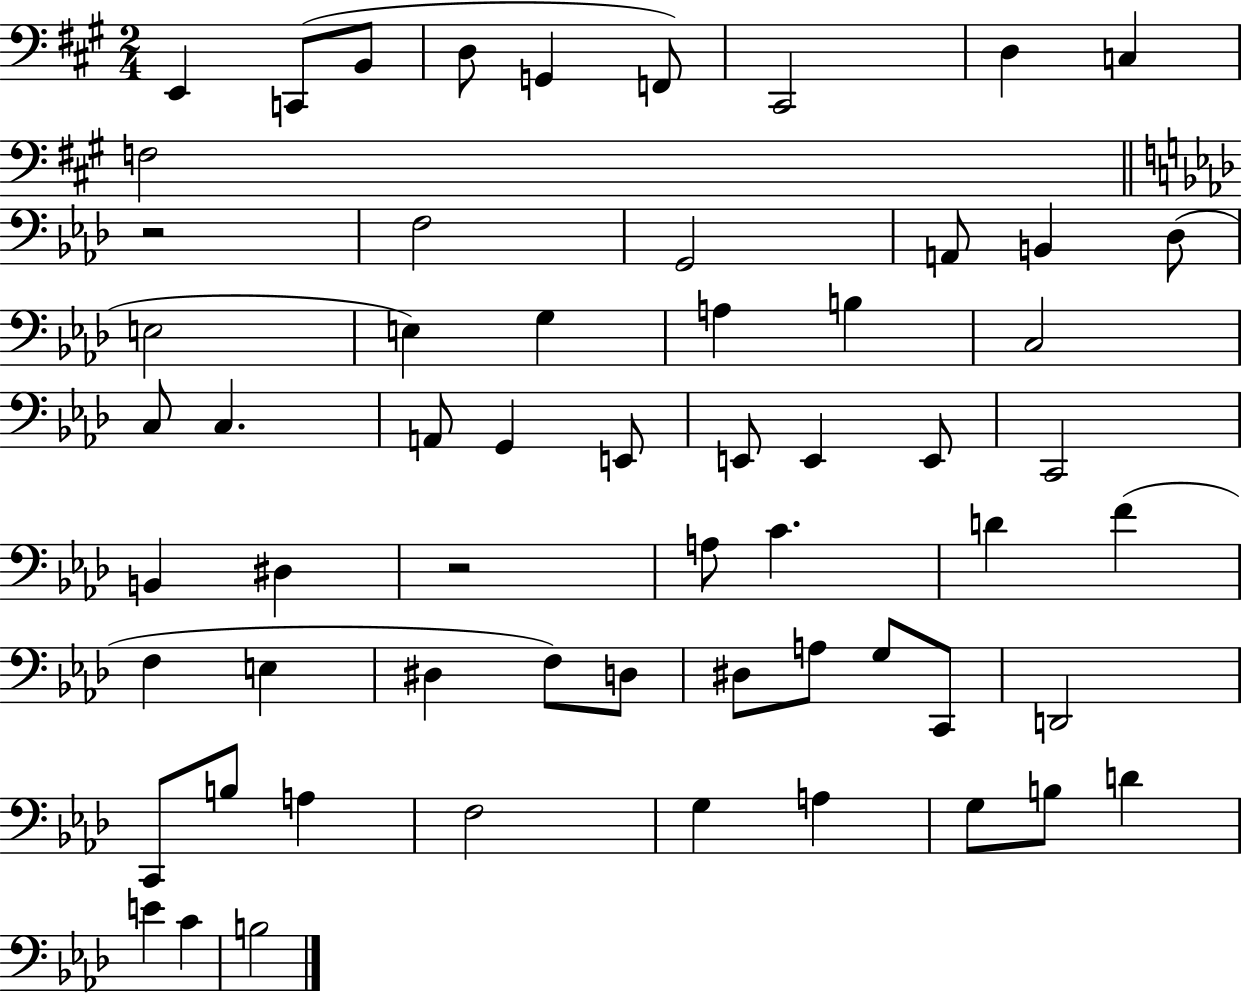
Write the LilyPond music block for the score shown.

{
  \clef bass
  \numericTimeSignature
  \time 2/4
  \key a \major
  e,4 c,8( b,8 | d8 g,4 f,8) | cis,2 | d4 c4 | \break f2 | \bar "||" \break \key f \minor r2 | f2 | g,2 | a,8 b,4 des8( | \break e2 | e4) g4 | a4 b4 | c2 | \break c8 c4. | a,8 g,4 e,8 | e,8 e,4 e,8 | c,2 | \break b,4 dis4 | r2 | a8 c'4. | d'4 f'4( | \break f4 e4 | dis4 f8) d8 | dis8 a8 g8 c,8 | d,2 | \break c,8 b8 a4 | f2 | g4 a4 | g8 b8 d'4 | \break e'4 c'4 | b2 | \bar "|."
}